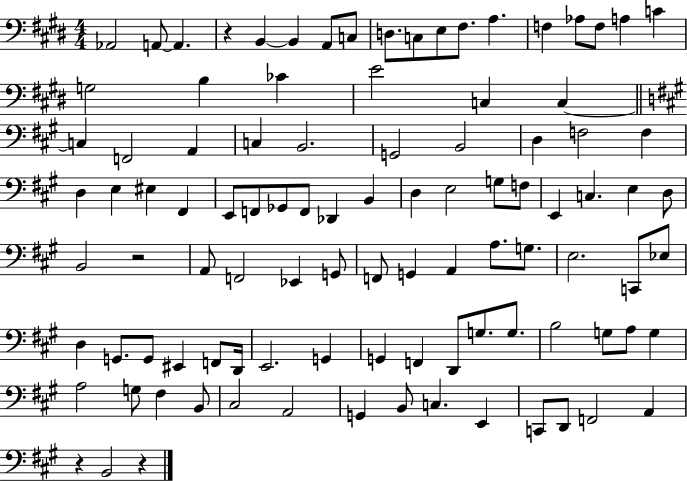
Ab2/h A2/e A2/q. R/q B2/q B2/q A2/e C3/e D3/e. C3/e E3/e F#3/e. A3/q. F3/q Ab3/e F3/e A3/q C4/q G3/h B3/q Cb4/q E4/h C3/q C3/q C3/q F2/h A2/q C3/q B2/h. G2/h B2/h D3/q F3/h F3/q D3/q E3/q E#3/q F#2/q E2/e F2/e Gb2/e F2/e Db2/q B2/q D3/q E3/h G3/e F3/e E2/q C3/q. E3/q D3/e B2/h R/h A2/e F2/h Eb2/q G2/e F2/e G2/q A2/q A3/e. G3/e. E3/h. C2/e Eb3/e D3/q G2/e. G2/e E#2/q F2/e D2/s E2/h. G2/q G2/q F2/q D2/e G3/e. G3/e. B3/h G3/e A3/e G3/q A3/h G3/e F#3/q B2/e C#3/h A2/h G2/q B2/e C3/q. E2/q C2/e D2/e F2/h A2/q R/q B2/h R/q